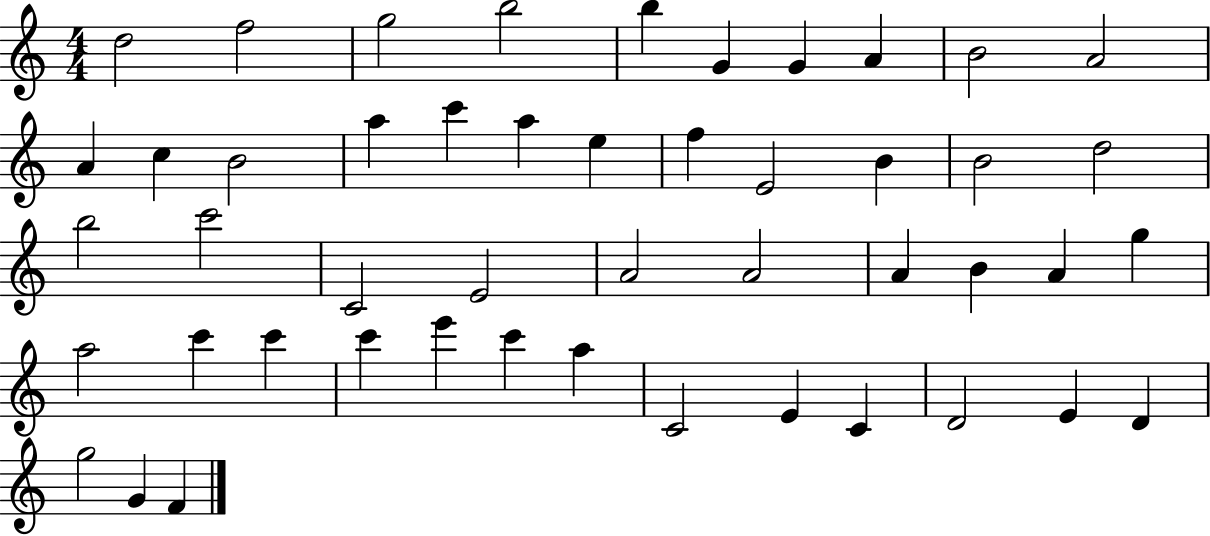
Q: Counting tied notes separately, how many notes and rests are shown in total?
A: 48